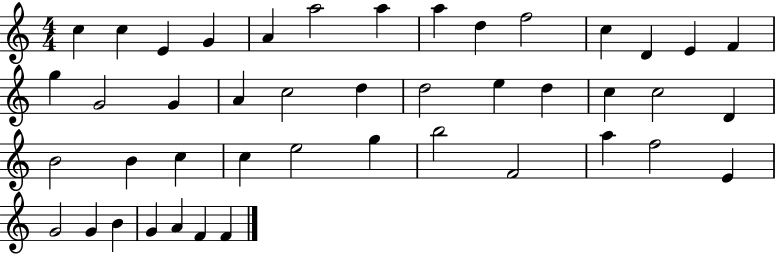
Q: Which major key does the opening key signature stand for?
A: C major